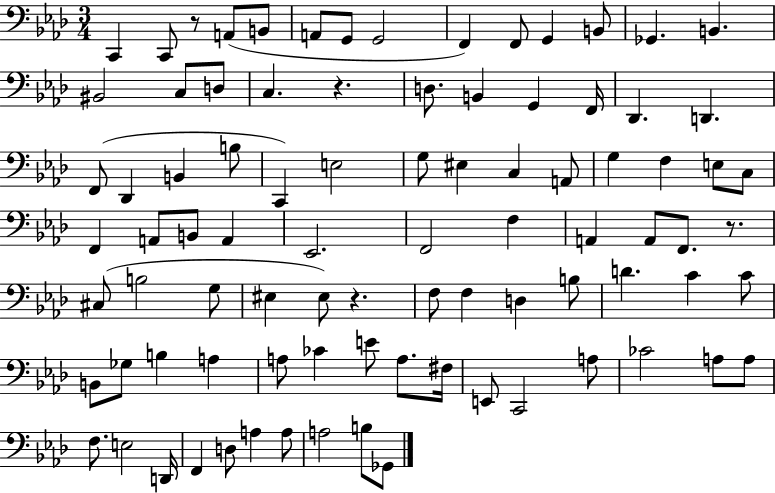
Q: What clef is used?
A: bass